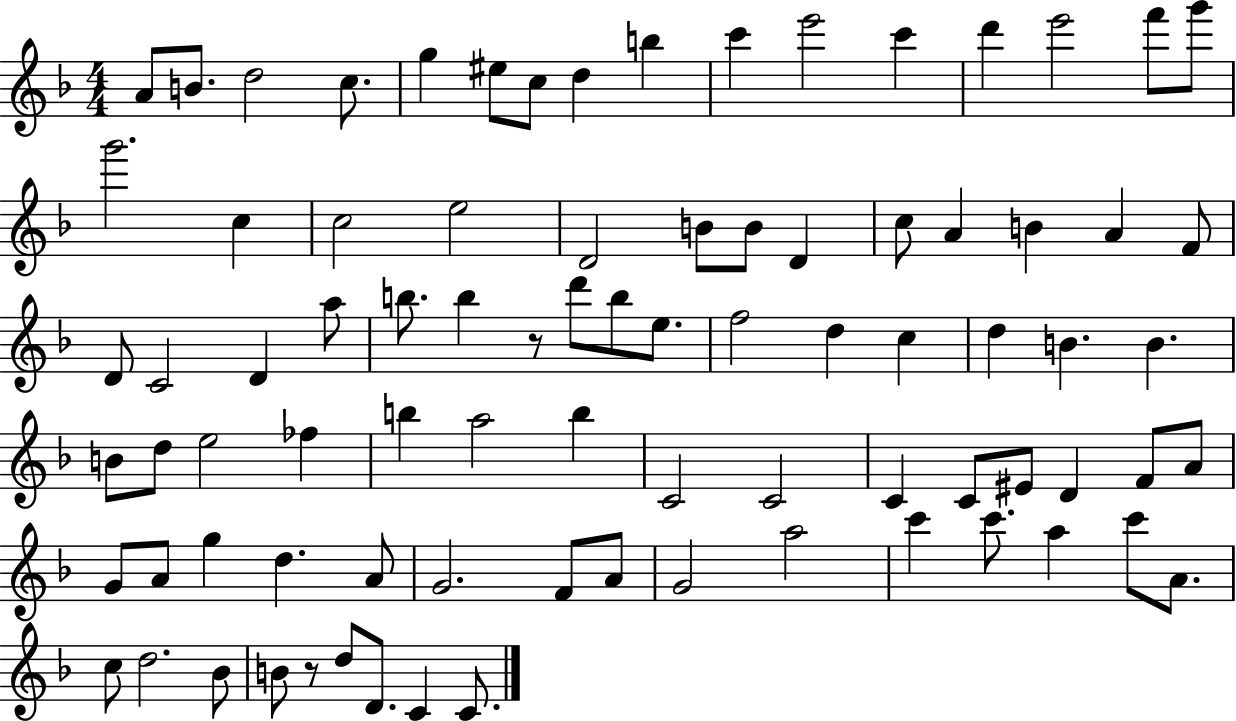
X:1
T:
M:4/4
L:1/8
K:F
A =B3/2 d4 c3/2 | g2 ^e c d2 =b2 | c'2 e'4 c'2 | d'2 e'4 f' g' |
g'6 c2 | c4 e4 | D4 =B =B D2 | c A2 =B2 A2 F |
D C4 D2 a | =b3/2 =b2 z d' =b e3/2 | f4 d2 c2 | d2 =B3 =B3 |
=B d e4 _f2 | =b2 a4 =b2 | C4 C4 | C2 C ^E D2 F A |
G A g2 d3 A | G6 F A | G4 a4 | c'2 c'3/2 a2 c' A3/2 |
c d6 B | =B z d D3/2 C2 C3/2 |]